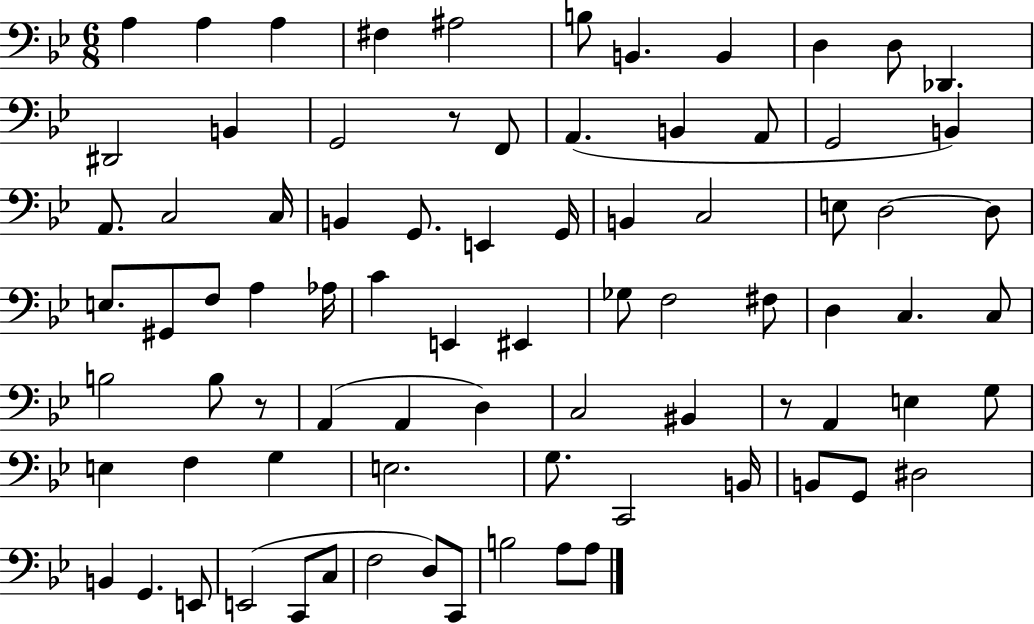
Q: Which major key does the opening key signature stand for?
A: Bb major